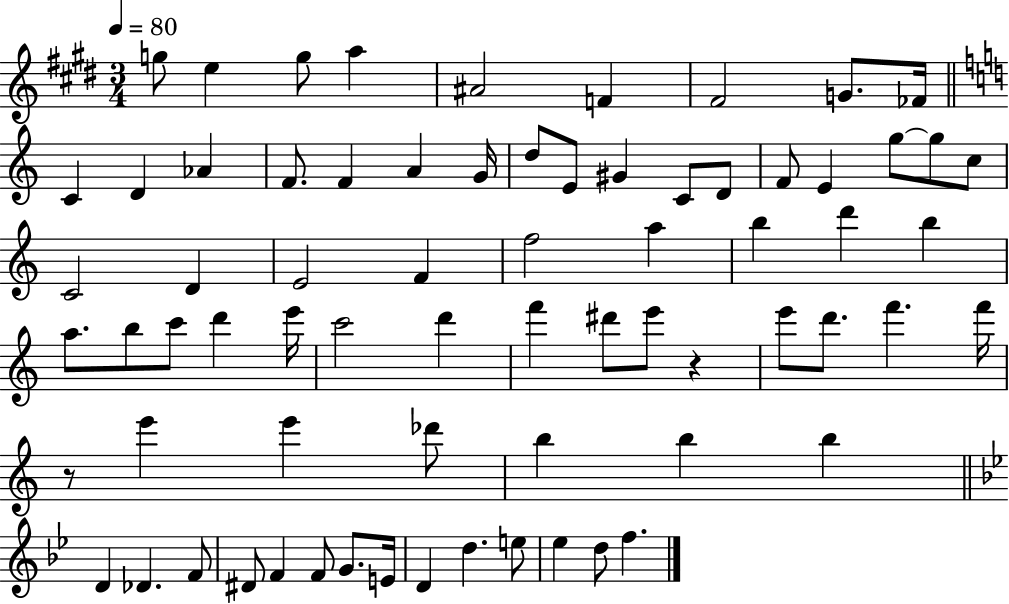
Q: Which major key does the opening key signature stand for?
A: E major